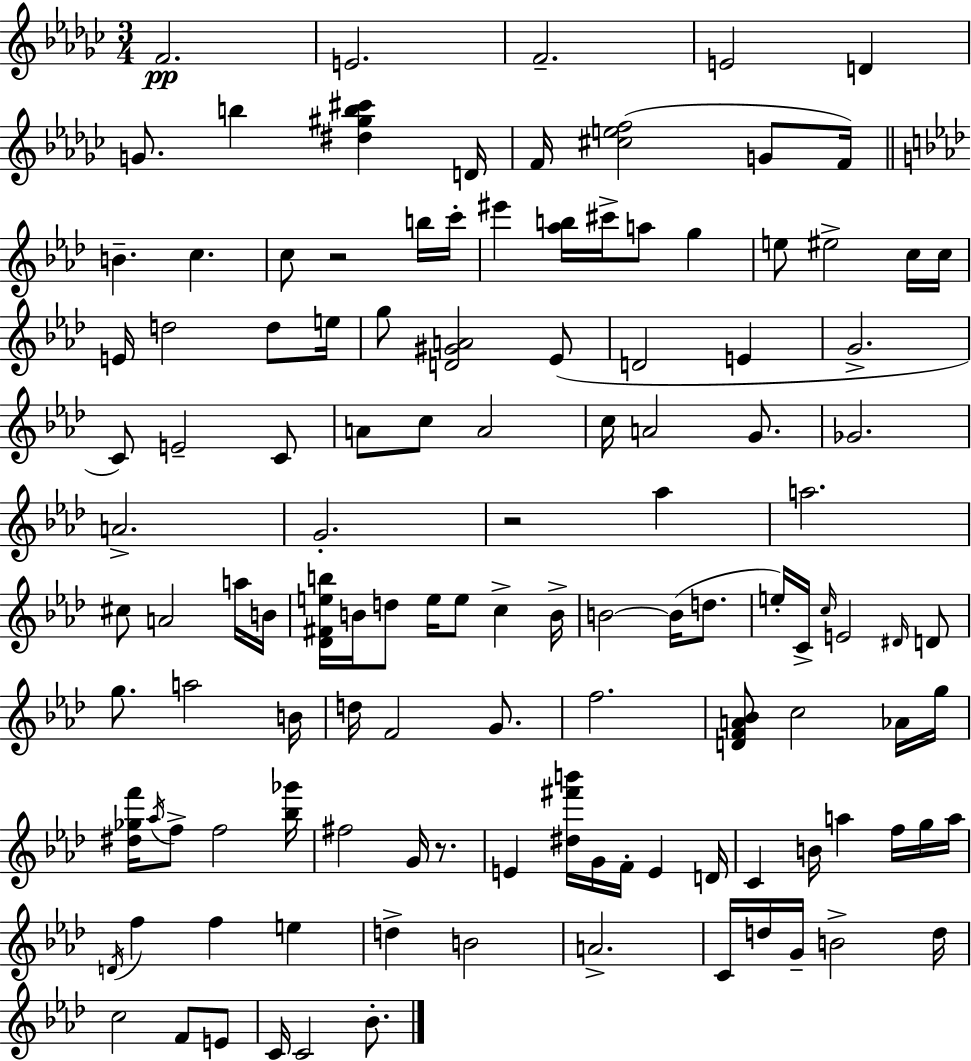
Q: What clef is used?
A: treble